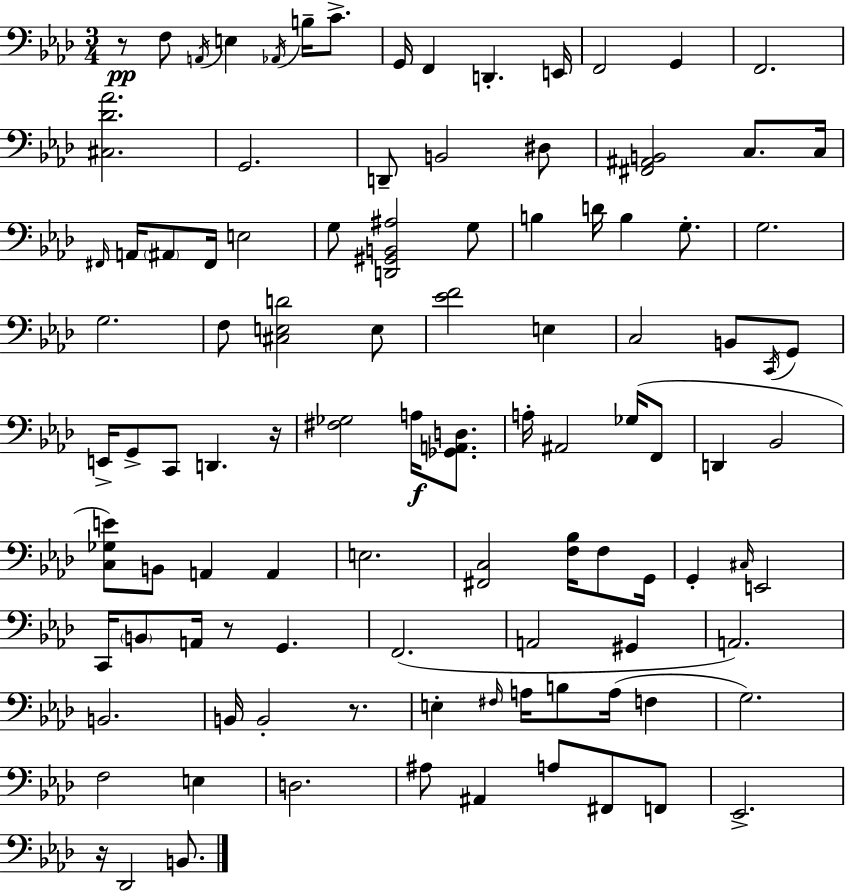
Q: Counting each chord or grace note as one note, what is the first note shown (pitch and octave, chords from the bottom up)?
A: F3